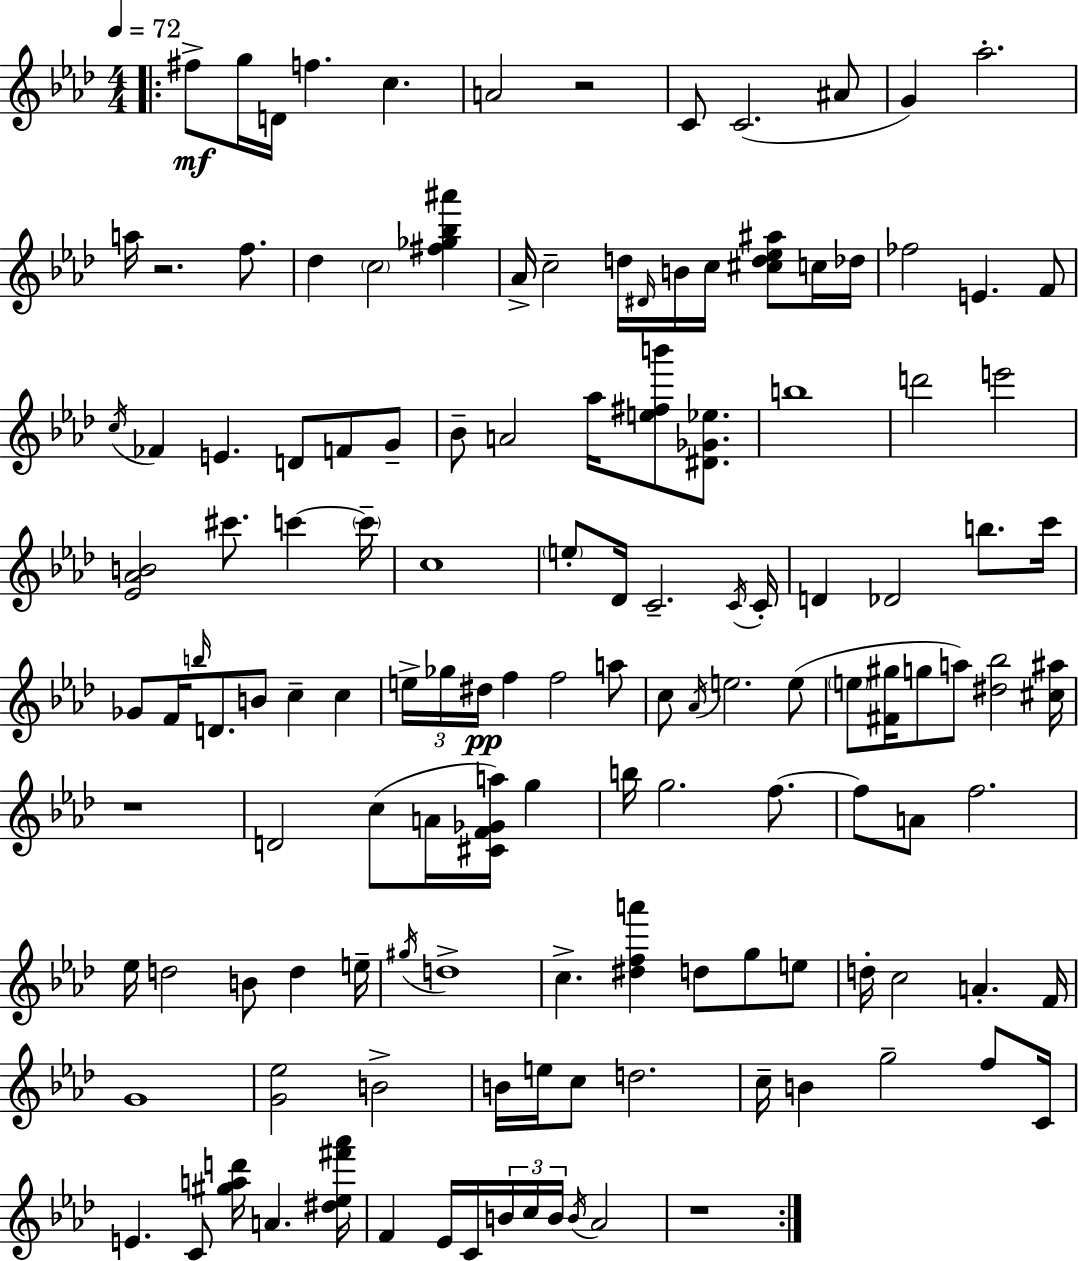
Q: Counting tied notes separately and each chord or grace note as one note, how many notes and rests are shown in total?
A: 135